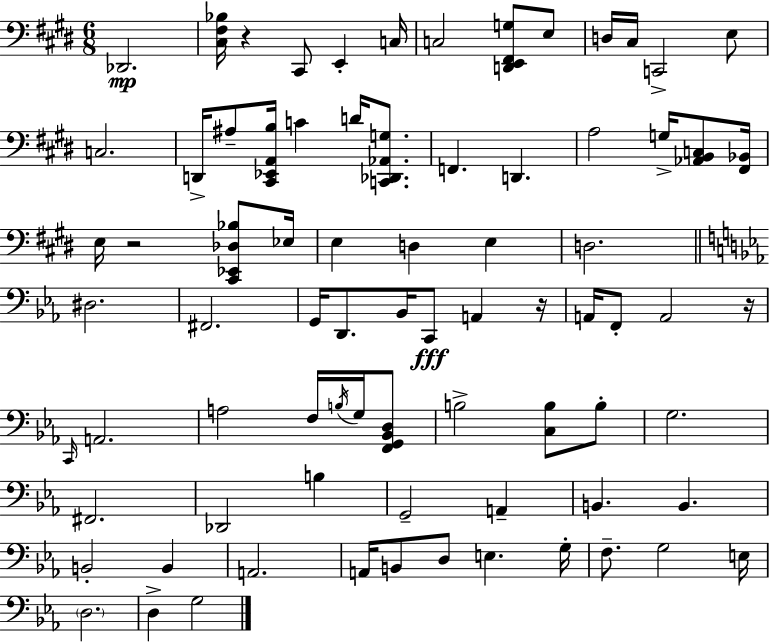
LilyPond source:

{
  \clef bass
  \numericTimeSignature
  \time 6/8
  \key e \major
  des,2.\mp | <cis fis bes>16 r4 cis,8 e,4-. c16 | c2 <d, e, fis, g>8 e8 | d16 cis16 c,2-> e8 | \break c2. | d,16-> ais8-- <cis, ees, a, b>16 c'4 d'16 <c, des, aes, g>8. | f,4. d,4. | a2 g16-> <aes, b, c>8 <fis, bes,>16 | \break e16 r2 <cis, ees, des bes>8 ees16 | e4 d4 e4 | d2. | \bar "||" \break \key ees \major dis2. | fis,2. | g,16 d,8. bes,16 c,8\fff a,4 r16 | a,16 f,8-. a,2 r16 | \break \grace { c,16 } a,2. | a2 f16 \acciaccatura { b16 } g16 <f, g, bes, d>8 | b2-> <c b>8 b8-. | g2. | \break fis,2. | des,2 b4 | g,2-- a,4-- | b,4. b,4. | \break b,2-. b,4 | a,2. | a,16 b,8 d8 e4. g16-. | f8.-- g2 e16 | \break \parenthesize d2. | d4-> g2 | \bar "|."
}